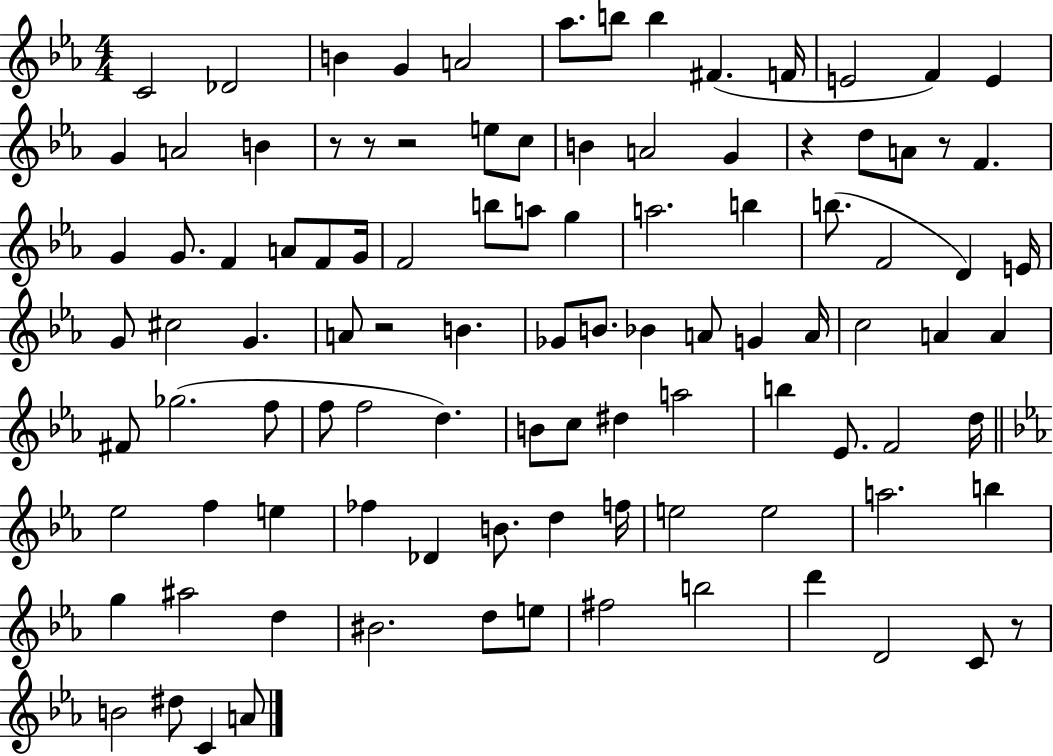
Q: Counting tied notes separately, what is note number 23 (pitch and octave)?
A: A4